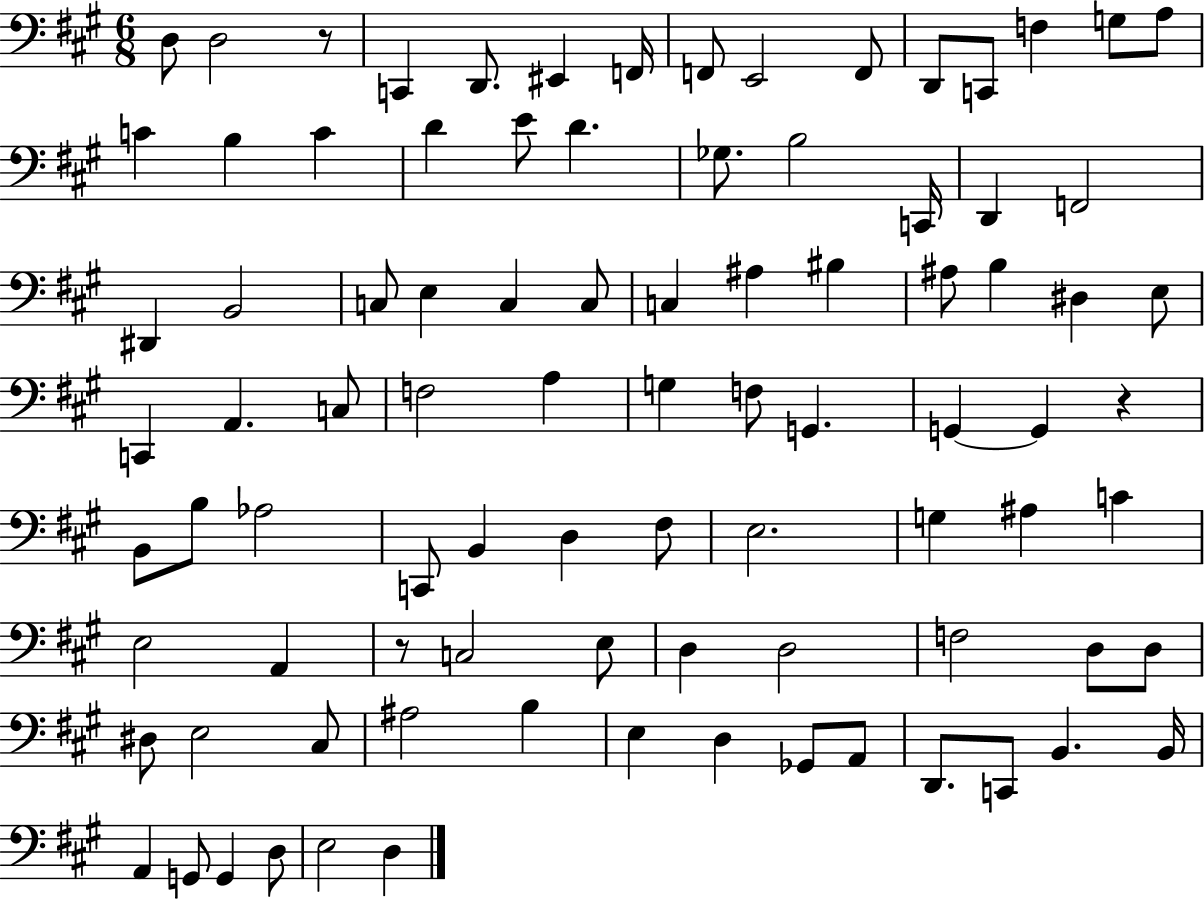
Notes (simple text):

D3/e D3/h R/e C2/q D2/e. E#2/q F2/s F2/e E2/h F2/e D2/e C2/e F3/q G3/e A3/e C4/q B3/q C4/q D4/q E4/e D4/q. Gb3/e. B3/h C2/s D2/q F2/h D#2/q B2/h C3/e E3/q C3/q C3/e C3/q A#3/q B#3/q A#3/e B3/q D#3/q E3/e C2/q A2/q. C3/e F3/h A3/q G3/q F3/e G2/q. G2/q G2/q R/q B2/e B3/e Ab3/h C2/e B2/q D3/q F#3/e E3/h. G3/q A#3/q C4/q E3/h A2/q R/e C3/h E3/e D3/q D3/h F3/h D3/e D3/e D#3/e E3/h C#3/e A#3/h B3/q E3/q D3/q Gb2/e A2/e D2/e. C2/e B2/q. B2/s A2/q G2/e G2/q D3/e E3/h D3/q